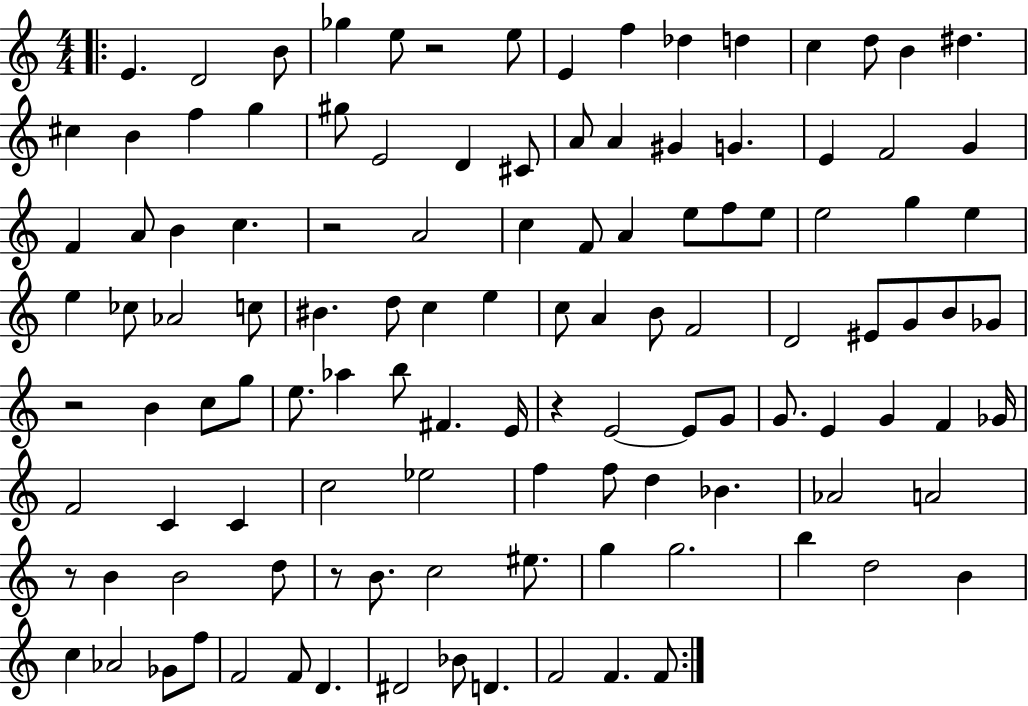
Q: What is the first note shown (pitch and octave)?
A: E4